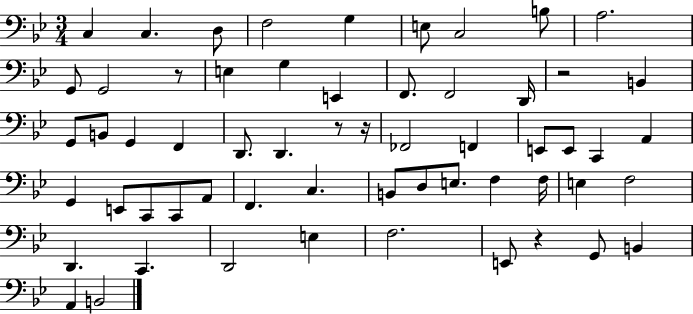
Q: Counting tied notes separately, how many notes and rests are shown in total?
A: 59